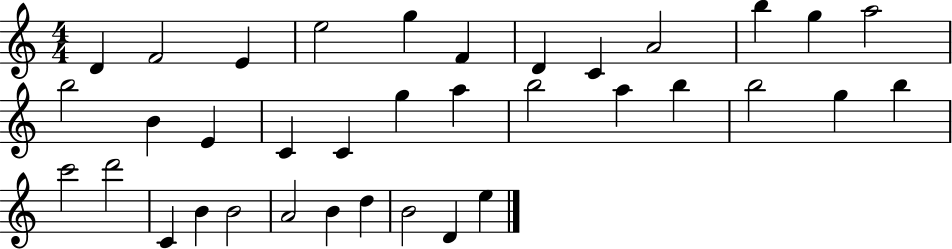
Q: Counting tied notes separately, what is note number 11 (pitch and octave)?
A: G5